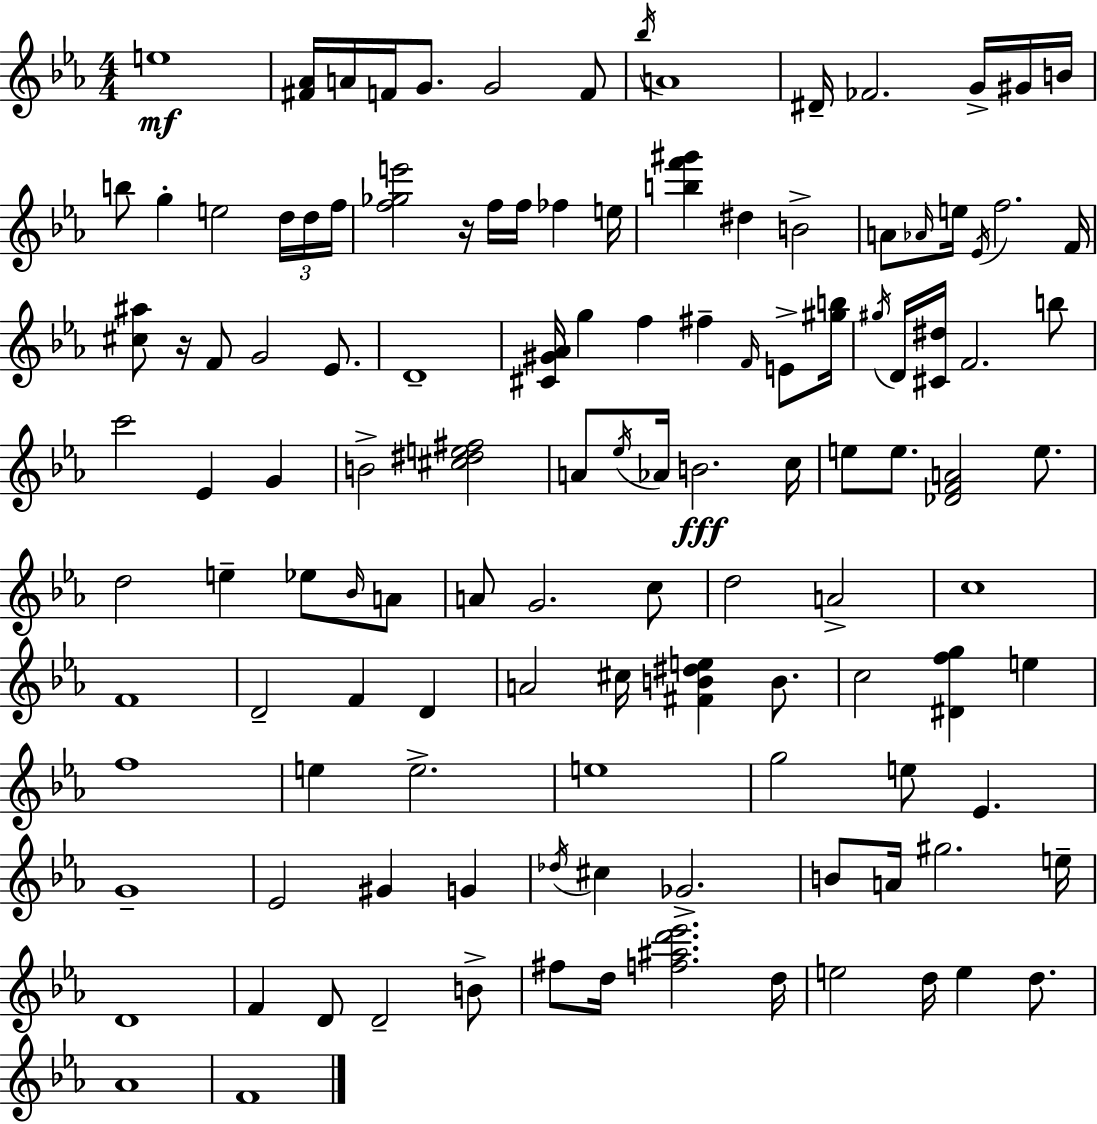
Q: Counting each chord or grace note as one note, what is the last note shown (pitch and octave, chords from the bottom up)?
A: F4